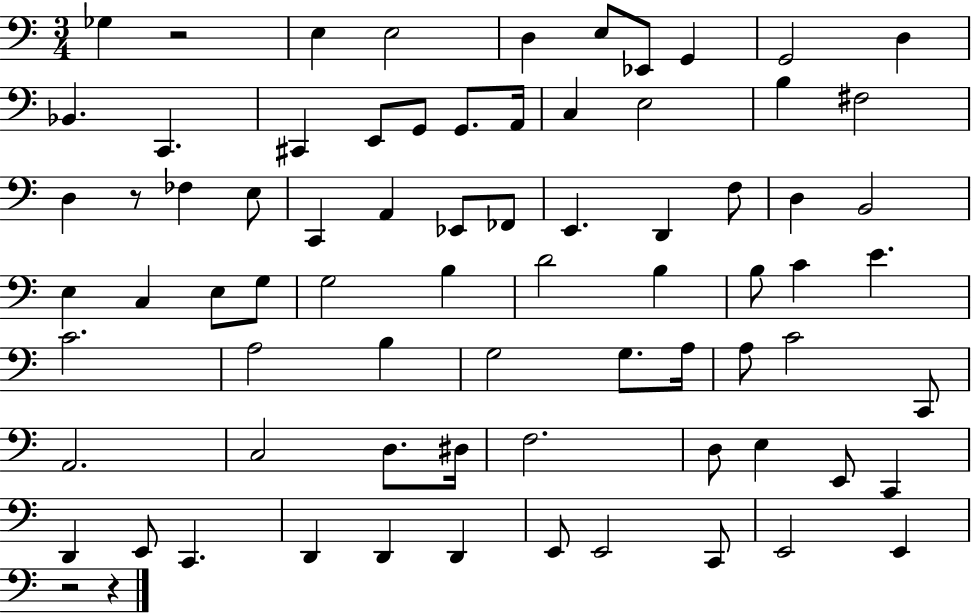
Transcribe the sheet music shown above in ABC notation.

X:1
T:
M:3/4
L:1/8
K:C clef=bass
_G,2 z4 | E,2 E,4 | D,2 E, _E,, G,,2 | G,,4 D,2 |
_B,,3 C,,3 | ^C,,2 E,, G,, G,,3/2 A,,/2 | C,2 E,4 | B,2 ^F,4 |
D,2 z _F,2 E, | C,,2 A,,2 _E,, _F,, | E,,3 D,,2 F, | D,2 B,,4 |
E,2 C,2 E, G, | G,4 B,2 | D4 B,2 | B, C2 E3 |
C6 | A,4 B,2 | G,4 G,3/2 A,/2 | A, C4 C,, |
A,,6 | C,4 D,3/2 ^D,/2 | F,6 | D, E,2 E,, C,,2 |
D,,2 E,, C,,3 | D,,2 D,,2 D,,2 | E,, E,,4 C,, | E,,4 E,,2 |
z4 z2 |]